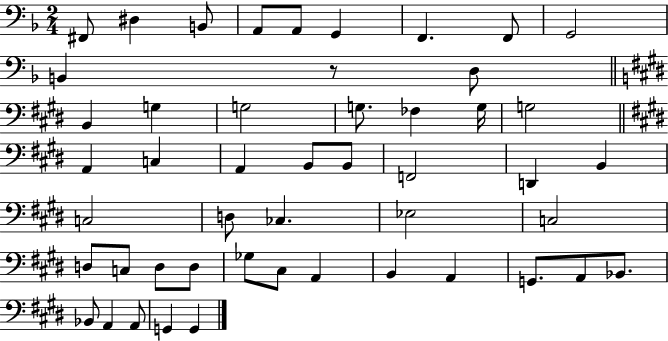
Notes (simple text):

F#2/e D#3/q B2/e A2/e A2/e G2/q F2/q. F2/e G2/h B2/q R/e D3/e B2/q G3/q G3/h G3/e. Fb3/q G3/s G3/h A2/q C3/q A2/q B2/e B2/e F2/h D2/q B2/q C3/h D3/e Cb3/q. Eb3/h C3/h D3/e C3/e D3/e D3/e Gb3/e C#3/e A2/q B2/q A2/q G2/e. A2/e Bb2/e. Bb2/e A2/q A2/e G2/q G2/q